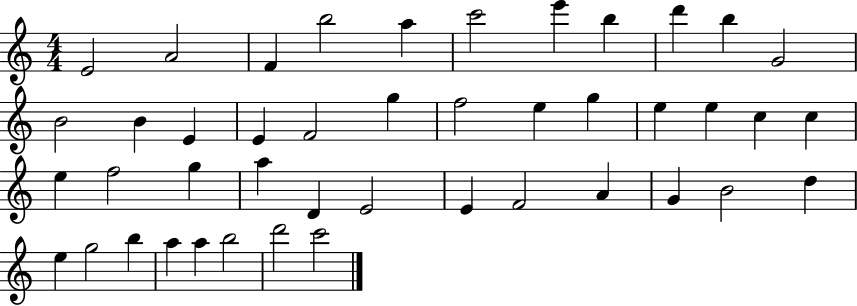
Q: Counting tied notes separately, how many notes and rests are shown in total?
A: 44